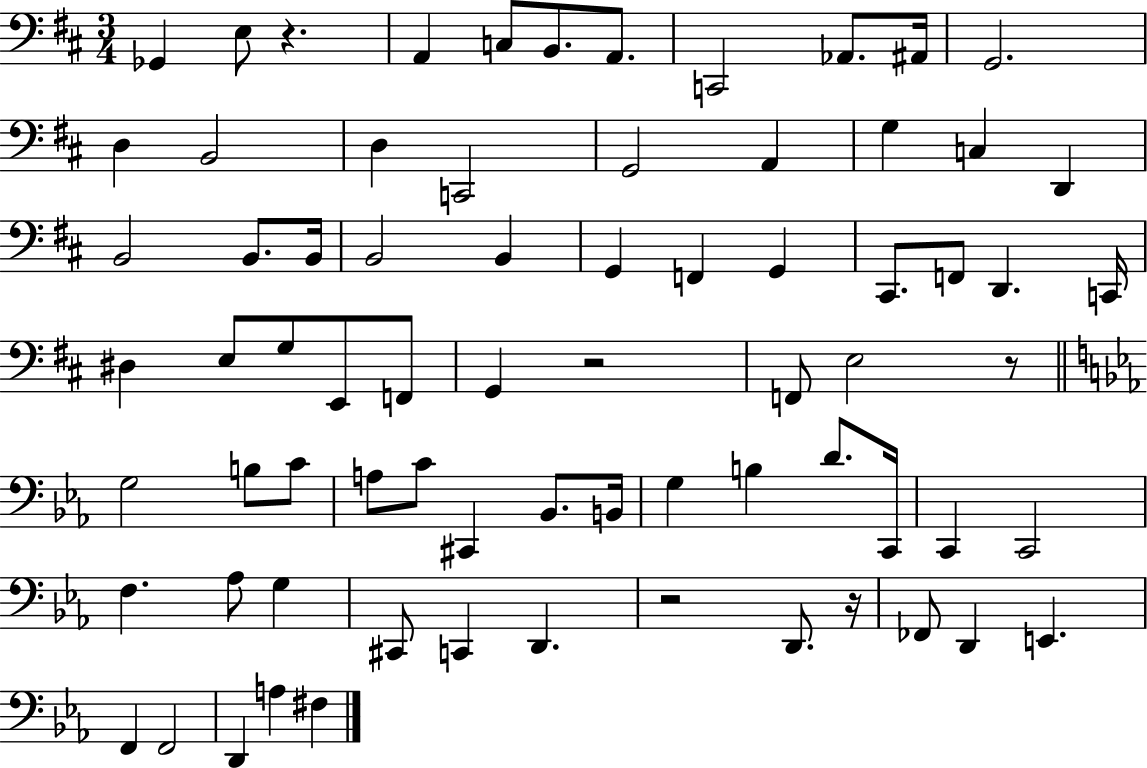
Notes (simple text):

Gb2/q E3/e R/q. A2/q C3/e B2/e. A2/e. C2/h Ab2/e. A#2/s G2/h. D3/q B2/h D3/q C2/h G2/h A2/q G3/q C3/q D2/q B2/h B2/e. B2/s B2/h B2/q G2/q F2/q G2/q C#2/e. F2/e D2/q. C2/s D#3/q E3/e G3/e E2/e F2/e G2/q R/h F2/e E3/h R/e G3/h B3/e C4/e A3/e C4/e C#2/q Bb2/e. B2/s G3/q B3/q D4/e. C2/s C2/q C2/h F3/q. Ab3/e G3/q C#2/e C2/q D2/q. R/h D2/e. R/s Fb2/e D2/q E2/q. F2/q F2/h D2/q A3/q F#3/q